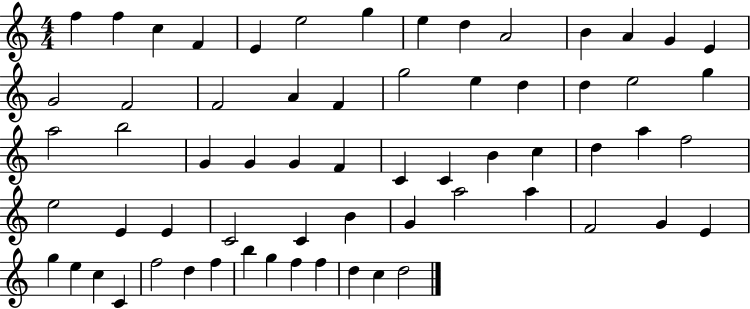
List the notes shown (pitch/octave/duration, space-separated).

F5/q F5/q C5/q F4/q E4/q E5/h G5/q E5/q D5/q A4/h B4/q A4/q G4/q E4/q G4/h F4/h F4/h A4/q F4/q G5/h E5/q D5/q D5/q E5/h G5/q A5/h B5/h G4/q G4/q G4/q F4/q C4/q C4/q B4/q C5/q D5/q A5/q F5/h E5/h E4/q E4/q C4/h C4/q B4/q G4/q A5/h A5/q F4/h G4/q E4/q G5/q E5/q C5/q C4/q F5/h D5/q F5/q B5/q G5/q F5/q F5/q D5/q C5/q D5/h